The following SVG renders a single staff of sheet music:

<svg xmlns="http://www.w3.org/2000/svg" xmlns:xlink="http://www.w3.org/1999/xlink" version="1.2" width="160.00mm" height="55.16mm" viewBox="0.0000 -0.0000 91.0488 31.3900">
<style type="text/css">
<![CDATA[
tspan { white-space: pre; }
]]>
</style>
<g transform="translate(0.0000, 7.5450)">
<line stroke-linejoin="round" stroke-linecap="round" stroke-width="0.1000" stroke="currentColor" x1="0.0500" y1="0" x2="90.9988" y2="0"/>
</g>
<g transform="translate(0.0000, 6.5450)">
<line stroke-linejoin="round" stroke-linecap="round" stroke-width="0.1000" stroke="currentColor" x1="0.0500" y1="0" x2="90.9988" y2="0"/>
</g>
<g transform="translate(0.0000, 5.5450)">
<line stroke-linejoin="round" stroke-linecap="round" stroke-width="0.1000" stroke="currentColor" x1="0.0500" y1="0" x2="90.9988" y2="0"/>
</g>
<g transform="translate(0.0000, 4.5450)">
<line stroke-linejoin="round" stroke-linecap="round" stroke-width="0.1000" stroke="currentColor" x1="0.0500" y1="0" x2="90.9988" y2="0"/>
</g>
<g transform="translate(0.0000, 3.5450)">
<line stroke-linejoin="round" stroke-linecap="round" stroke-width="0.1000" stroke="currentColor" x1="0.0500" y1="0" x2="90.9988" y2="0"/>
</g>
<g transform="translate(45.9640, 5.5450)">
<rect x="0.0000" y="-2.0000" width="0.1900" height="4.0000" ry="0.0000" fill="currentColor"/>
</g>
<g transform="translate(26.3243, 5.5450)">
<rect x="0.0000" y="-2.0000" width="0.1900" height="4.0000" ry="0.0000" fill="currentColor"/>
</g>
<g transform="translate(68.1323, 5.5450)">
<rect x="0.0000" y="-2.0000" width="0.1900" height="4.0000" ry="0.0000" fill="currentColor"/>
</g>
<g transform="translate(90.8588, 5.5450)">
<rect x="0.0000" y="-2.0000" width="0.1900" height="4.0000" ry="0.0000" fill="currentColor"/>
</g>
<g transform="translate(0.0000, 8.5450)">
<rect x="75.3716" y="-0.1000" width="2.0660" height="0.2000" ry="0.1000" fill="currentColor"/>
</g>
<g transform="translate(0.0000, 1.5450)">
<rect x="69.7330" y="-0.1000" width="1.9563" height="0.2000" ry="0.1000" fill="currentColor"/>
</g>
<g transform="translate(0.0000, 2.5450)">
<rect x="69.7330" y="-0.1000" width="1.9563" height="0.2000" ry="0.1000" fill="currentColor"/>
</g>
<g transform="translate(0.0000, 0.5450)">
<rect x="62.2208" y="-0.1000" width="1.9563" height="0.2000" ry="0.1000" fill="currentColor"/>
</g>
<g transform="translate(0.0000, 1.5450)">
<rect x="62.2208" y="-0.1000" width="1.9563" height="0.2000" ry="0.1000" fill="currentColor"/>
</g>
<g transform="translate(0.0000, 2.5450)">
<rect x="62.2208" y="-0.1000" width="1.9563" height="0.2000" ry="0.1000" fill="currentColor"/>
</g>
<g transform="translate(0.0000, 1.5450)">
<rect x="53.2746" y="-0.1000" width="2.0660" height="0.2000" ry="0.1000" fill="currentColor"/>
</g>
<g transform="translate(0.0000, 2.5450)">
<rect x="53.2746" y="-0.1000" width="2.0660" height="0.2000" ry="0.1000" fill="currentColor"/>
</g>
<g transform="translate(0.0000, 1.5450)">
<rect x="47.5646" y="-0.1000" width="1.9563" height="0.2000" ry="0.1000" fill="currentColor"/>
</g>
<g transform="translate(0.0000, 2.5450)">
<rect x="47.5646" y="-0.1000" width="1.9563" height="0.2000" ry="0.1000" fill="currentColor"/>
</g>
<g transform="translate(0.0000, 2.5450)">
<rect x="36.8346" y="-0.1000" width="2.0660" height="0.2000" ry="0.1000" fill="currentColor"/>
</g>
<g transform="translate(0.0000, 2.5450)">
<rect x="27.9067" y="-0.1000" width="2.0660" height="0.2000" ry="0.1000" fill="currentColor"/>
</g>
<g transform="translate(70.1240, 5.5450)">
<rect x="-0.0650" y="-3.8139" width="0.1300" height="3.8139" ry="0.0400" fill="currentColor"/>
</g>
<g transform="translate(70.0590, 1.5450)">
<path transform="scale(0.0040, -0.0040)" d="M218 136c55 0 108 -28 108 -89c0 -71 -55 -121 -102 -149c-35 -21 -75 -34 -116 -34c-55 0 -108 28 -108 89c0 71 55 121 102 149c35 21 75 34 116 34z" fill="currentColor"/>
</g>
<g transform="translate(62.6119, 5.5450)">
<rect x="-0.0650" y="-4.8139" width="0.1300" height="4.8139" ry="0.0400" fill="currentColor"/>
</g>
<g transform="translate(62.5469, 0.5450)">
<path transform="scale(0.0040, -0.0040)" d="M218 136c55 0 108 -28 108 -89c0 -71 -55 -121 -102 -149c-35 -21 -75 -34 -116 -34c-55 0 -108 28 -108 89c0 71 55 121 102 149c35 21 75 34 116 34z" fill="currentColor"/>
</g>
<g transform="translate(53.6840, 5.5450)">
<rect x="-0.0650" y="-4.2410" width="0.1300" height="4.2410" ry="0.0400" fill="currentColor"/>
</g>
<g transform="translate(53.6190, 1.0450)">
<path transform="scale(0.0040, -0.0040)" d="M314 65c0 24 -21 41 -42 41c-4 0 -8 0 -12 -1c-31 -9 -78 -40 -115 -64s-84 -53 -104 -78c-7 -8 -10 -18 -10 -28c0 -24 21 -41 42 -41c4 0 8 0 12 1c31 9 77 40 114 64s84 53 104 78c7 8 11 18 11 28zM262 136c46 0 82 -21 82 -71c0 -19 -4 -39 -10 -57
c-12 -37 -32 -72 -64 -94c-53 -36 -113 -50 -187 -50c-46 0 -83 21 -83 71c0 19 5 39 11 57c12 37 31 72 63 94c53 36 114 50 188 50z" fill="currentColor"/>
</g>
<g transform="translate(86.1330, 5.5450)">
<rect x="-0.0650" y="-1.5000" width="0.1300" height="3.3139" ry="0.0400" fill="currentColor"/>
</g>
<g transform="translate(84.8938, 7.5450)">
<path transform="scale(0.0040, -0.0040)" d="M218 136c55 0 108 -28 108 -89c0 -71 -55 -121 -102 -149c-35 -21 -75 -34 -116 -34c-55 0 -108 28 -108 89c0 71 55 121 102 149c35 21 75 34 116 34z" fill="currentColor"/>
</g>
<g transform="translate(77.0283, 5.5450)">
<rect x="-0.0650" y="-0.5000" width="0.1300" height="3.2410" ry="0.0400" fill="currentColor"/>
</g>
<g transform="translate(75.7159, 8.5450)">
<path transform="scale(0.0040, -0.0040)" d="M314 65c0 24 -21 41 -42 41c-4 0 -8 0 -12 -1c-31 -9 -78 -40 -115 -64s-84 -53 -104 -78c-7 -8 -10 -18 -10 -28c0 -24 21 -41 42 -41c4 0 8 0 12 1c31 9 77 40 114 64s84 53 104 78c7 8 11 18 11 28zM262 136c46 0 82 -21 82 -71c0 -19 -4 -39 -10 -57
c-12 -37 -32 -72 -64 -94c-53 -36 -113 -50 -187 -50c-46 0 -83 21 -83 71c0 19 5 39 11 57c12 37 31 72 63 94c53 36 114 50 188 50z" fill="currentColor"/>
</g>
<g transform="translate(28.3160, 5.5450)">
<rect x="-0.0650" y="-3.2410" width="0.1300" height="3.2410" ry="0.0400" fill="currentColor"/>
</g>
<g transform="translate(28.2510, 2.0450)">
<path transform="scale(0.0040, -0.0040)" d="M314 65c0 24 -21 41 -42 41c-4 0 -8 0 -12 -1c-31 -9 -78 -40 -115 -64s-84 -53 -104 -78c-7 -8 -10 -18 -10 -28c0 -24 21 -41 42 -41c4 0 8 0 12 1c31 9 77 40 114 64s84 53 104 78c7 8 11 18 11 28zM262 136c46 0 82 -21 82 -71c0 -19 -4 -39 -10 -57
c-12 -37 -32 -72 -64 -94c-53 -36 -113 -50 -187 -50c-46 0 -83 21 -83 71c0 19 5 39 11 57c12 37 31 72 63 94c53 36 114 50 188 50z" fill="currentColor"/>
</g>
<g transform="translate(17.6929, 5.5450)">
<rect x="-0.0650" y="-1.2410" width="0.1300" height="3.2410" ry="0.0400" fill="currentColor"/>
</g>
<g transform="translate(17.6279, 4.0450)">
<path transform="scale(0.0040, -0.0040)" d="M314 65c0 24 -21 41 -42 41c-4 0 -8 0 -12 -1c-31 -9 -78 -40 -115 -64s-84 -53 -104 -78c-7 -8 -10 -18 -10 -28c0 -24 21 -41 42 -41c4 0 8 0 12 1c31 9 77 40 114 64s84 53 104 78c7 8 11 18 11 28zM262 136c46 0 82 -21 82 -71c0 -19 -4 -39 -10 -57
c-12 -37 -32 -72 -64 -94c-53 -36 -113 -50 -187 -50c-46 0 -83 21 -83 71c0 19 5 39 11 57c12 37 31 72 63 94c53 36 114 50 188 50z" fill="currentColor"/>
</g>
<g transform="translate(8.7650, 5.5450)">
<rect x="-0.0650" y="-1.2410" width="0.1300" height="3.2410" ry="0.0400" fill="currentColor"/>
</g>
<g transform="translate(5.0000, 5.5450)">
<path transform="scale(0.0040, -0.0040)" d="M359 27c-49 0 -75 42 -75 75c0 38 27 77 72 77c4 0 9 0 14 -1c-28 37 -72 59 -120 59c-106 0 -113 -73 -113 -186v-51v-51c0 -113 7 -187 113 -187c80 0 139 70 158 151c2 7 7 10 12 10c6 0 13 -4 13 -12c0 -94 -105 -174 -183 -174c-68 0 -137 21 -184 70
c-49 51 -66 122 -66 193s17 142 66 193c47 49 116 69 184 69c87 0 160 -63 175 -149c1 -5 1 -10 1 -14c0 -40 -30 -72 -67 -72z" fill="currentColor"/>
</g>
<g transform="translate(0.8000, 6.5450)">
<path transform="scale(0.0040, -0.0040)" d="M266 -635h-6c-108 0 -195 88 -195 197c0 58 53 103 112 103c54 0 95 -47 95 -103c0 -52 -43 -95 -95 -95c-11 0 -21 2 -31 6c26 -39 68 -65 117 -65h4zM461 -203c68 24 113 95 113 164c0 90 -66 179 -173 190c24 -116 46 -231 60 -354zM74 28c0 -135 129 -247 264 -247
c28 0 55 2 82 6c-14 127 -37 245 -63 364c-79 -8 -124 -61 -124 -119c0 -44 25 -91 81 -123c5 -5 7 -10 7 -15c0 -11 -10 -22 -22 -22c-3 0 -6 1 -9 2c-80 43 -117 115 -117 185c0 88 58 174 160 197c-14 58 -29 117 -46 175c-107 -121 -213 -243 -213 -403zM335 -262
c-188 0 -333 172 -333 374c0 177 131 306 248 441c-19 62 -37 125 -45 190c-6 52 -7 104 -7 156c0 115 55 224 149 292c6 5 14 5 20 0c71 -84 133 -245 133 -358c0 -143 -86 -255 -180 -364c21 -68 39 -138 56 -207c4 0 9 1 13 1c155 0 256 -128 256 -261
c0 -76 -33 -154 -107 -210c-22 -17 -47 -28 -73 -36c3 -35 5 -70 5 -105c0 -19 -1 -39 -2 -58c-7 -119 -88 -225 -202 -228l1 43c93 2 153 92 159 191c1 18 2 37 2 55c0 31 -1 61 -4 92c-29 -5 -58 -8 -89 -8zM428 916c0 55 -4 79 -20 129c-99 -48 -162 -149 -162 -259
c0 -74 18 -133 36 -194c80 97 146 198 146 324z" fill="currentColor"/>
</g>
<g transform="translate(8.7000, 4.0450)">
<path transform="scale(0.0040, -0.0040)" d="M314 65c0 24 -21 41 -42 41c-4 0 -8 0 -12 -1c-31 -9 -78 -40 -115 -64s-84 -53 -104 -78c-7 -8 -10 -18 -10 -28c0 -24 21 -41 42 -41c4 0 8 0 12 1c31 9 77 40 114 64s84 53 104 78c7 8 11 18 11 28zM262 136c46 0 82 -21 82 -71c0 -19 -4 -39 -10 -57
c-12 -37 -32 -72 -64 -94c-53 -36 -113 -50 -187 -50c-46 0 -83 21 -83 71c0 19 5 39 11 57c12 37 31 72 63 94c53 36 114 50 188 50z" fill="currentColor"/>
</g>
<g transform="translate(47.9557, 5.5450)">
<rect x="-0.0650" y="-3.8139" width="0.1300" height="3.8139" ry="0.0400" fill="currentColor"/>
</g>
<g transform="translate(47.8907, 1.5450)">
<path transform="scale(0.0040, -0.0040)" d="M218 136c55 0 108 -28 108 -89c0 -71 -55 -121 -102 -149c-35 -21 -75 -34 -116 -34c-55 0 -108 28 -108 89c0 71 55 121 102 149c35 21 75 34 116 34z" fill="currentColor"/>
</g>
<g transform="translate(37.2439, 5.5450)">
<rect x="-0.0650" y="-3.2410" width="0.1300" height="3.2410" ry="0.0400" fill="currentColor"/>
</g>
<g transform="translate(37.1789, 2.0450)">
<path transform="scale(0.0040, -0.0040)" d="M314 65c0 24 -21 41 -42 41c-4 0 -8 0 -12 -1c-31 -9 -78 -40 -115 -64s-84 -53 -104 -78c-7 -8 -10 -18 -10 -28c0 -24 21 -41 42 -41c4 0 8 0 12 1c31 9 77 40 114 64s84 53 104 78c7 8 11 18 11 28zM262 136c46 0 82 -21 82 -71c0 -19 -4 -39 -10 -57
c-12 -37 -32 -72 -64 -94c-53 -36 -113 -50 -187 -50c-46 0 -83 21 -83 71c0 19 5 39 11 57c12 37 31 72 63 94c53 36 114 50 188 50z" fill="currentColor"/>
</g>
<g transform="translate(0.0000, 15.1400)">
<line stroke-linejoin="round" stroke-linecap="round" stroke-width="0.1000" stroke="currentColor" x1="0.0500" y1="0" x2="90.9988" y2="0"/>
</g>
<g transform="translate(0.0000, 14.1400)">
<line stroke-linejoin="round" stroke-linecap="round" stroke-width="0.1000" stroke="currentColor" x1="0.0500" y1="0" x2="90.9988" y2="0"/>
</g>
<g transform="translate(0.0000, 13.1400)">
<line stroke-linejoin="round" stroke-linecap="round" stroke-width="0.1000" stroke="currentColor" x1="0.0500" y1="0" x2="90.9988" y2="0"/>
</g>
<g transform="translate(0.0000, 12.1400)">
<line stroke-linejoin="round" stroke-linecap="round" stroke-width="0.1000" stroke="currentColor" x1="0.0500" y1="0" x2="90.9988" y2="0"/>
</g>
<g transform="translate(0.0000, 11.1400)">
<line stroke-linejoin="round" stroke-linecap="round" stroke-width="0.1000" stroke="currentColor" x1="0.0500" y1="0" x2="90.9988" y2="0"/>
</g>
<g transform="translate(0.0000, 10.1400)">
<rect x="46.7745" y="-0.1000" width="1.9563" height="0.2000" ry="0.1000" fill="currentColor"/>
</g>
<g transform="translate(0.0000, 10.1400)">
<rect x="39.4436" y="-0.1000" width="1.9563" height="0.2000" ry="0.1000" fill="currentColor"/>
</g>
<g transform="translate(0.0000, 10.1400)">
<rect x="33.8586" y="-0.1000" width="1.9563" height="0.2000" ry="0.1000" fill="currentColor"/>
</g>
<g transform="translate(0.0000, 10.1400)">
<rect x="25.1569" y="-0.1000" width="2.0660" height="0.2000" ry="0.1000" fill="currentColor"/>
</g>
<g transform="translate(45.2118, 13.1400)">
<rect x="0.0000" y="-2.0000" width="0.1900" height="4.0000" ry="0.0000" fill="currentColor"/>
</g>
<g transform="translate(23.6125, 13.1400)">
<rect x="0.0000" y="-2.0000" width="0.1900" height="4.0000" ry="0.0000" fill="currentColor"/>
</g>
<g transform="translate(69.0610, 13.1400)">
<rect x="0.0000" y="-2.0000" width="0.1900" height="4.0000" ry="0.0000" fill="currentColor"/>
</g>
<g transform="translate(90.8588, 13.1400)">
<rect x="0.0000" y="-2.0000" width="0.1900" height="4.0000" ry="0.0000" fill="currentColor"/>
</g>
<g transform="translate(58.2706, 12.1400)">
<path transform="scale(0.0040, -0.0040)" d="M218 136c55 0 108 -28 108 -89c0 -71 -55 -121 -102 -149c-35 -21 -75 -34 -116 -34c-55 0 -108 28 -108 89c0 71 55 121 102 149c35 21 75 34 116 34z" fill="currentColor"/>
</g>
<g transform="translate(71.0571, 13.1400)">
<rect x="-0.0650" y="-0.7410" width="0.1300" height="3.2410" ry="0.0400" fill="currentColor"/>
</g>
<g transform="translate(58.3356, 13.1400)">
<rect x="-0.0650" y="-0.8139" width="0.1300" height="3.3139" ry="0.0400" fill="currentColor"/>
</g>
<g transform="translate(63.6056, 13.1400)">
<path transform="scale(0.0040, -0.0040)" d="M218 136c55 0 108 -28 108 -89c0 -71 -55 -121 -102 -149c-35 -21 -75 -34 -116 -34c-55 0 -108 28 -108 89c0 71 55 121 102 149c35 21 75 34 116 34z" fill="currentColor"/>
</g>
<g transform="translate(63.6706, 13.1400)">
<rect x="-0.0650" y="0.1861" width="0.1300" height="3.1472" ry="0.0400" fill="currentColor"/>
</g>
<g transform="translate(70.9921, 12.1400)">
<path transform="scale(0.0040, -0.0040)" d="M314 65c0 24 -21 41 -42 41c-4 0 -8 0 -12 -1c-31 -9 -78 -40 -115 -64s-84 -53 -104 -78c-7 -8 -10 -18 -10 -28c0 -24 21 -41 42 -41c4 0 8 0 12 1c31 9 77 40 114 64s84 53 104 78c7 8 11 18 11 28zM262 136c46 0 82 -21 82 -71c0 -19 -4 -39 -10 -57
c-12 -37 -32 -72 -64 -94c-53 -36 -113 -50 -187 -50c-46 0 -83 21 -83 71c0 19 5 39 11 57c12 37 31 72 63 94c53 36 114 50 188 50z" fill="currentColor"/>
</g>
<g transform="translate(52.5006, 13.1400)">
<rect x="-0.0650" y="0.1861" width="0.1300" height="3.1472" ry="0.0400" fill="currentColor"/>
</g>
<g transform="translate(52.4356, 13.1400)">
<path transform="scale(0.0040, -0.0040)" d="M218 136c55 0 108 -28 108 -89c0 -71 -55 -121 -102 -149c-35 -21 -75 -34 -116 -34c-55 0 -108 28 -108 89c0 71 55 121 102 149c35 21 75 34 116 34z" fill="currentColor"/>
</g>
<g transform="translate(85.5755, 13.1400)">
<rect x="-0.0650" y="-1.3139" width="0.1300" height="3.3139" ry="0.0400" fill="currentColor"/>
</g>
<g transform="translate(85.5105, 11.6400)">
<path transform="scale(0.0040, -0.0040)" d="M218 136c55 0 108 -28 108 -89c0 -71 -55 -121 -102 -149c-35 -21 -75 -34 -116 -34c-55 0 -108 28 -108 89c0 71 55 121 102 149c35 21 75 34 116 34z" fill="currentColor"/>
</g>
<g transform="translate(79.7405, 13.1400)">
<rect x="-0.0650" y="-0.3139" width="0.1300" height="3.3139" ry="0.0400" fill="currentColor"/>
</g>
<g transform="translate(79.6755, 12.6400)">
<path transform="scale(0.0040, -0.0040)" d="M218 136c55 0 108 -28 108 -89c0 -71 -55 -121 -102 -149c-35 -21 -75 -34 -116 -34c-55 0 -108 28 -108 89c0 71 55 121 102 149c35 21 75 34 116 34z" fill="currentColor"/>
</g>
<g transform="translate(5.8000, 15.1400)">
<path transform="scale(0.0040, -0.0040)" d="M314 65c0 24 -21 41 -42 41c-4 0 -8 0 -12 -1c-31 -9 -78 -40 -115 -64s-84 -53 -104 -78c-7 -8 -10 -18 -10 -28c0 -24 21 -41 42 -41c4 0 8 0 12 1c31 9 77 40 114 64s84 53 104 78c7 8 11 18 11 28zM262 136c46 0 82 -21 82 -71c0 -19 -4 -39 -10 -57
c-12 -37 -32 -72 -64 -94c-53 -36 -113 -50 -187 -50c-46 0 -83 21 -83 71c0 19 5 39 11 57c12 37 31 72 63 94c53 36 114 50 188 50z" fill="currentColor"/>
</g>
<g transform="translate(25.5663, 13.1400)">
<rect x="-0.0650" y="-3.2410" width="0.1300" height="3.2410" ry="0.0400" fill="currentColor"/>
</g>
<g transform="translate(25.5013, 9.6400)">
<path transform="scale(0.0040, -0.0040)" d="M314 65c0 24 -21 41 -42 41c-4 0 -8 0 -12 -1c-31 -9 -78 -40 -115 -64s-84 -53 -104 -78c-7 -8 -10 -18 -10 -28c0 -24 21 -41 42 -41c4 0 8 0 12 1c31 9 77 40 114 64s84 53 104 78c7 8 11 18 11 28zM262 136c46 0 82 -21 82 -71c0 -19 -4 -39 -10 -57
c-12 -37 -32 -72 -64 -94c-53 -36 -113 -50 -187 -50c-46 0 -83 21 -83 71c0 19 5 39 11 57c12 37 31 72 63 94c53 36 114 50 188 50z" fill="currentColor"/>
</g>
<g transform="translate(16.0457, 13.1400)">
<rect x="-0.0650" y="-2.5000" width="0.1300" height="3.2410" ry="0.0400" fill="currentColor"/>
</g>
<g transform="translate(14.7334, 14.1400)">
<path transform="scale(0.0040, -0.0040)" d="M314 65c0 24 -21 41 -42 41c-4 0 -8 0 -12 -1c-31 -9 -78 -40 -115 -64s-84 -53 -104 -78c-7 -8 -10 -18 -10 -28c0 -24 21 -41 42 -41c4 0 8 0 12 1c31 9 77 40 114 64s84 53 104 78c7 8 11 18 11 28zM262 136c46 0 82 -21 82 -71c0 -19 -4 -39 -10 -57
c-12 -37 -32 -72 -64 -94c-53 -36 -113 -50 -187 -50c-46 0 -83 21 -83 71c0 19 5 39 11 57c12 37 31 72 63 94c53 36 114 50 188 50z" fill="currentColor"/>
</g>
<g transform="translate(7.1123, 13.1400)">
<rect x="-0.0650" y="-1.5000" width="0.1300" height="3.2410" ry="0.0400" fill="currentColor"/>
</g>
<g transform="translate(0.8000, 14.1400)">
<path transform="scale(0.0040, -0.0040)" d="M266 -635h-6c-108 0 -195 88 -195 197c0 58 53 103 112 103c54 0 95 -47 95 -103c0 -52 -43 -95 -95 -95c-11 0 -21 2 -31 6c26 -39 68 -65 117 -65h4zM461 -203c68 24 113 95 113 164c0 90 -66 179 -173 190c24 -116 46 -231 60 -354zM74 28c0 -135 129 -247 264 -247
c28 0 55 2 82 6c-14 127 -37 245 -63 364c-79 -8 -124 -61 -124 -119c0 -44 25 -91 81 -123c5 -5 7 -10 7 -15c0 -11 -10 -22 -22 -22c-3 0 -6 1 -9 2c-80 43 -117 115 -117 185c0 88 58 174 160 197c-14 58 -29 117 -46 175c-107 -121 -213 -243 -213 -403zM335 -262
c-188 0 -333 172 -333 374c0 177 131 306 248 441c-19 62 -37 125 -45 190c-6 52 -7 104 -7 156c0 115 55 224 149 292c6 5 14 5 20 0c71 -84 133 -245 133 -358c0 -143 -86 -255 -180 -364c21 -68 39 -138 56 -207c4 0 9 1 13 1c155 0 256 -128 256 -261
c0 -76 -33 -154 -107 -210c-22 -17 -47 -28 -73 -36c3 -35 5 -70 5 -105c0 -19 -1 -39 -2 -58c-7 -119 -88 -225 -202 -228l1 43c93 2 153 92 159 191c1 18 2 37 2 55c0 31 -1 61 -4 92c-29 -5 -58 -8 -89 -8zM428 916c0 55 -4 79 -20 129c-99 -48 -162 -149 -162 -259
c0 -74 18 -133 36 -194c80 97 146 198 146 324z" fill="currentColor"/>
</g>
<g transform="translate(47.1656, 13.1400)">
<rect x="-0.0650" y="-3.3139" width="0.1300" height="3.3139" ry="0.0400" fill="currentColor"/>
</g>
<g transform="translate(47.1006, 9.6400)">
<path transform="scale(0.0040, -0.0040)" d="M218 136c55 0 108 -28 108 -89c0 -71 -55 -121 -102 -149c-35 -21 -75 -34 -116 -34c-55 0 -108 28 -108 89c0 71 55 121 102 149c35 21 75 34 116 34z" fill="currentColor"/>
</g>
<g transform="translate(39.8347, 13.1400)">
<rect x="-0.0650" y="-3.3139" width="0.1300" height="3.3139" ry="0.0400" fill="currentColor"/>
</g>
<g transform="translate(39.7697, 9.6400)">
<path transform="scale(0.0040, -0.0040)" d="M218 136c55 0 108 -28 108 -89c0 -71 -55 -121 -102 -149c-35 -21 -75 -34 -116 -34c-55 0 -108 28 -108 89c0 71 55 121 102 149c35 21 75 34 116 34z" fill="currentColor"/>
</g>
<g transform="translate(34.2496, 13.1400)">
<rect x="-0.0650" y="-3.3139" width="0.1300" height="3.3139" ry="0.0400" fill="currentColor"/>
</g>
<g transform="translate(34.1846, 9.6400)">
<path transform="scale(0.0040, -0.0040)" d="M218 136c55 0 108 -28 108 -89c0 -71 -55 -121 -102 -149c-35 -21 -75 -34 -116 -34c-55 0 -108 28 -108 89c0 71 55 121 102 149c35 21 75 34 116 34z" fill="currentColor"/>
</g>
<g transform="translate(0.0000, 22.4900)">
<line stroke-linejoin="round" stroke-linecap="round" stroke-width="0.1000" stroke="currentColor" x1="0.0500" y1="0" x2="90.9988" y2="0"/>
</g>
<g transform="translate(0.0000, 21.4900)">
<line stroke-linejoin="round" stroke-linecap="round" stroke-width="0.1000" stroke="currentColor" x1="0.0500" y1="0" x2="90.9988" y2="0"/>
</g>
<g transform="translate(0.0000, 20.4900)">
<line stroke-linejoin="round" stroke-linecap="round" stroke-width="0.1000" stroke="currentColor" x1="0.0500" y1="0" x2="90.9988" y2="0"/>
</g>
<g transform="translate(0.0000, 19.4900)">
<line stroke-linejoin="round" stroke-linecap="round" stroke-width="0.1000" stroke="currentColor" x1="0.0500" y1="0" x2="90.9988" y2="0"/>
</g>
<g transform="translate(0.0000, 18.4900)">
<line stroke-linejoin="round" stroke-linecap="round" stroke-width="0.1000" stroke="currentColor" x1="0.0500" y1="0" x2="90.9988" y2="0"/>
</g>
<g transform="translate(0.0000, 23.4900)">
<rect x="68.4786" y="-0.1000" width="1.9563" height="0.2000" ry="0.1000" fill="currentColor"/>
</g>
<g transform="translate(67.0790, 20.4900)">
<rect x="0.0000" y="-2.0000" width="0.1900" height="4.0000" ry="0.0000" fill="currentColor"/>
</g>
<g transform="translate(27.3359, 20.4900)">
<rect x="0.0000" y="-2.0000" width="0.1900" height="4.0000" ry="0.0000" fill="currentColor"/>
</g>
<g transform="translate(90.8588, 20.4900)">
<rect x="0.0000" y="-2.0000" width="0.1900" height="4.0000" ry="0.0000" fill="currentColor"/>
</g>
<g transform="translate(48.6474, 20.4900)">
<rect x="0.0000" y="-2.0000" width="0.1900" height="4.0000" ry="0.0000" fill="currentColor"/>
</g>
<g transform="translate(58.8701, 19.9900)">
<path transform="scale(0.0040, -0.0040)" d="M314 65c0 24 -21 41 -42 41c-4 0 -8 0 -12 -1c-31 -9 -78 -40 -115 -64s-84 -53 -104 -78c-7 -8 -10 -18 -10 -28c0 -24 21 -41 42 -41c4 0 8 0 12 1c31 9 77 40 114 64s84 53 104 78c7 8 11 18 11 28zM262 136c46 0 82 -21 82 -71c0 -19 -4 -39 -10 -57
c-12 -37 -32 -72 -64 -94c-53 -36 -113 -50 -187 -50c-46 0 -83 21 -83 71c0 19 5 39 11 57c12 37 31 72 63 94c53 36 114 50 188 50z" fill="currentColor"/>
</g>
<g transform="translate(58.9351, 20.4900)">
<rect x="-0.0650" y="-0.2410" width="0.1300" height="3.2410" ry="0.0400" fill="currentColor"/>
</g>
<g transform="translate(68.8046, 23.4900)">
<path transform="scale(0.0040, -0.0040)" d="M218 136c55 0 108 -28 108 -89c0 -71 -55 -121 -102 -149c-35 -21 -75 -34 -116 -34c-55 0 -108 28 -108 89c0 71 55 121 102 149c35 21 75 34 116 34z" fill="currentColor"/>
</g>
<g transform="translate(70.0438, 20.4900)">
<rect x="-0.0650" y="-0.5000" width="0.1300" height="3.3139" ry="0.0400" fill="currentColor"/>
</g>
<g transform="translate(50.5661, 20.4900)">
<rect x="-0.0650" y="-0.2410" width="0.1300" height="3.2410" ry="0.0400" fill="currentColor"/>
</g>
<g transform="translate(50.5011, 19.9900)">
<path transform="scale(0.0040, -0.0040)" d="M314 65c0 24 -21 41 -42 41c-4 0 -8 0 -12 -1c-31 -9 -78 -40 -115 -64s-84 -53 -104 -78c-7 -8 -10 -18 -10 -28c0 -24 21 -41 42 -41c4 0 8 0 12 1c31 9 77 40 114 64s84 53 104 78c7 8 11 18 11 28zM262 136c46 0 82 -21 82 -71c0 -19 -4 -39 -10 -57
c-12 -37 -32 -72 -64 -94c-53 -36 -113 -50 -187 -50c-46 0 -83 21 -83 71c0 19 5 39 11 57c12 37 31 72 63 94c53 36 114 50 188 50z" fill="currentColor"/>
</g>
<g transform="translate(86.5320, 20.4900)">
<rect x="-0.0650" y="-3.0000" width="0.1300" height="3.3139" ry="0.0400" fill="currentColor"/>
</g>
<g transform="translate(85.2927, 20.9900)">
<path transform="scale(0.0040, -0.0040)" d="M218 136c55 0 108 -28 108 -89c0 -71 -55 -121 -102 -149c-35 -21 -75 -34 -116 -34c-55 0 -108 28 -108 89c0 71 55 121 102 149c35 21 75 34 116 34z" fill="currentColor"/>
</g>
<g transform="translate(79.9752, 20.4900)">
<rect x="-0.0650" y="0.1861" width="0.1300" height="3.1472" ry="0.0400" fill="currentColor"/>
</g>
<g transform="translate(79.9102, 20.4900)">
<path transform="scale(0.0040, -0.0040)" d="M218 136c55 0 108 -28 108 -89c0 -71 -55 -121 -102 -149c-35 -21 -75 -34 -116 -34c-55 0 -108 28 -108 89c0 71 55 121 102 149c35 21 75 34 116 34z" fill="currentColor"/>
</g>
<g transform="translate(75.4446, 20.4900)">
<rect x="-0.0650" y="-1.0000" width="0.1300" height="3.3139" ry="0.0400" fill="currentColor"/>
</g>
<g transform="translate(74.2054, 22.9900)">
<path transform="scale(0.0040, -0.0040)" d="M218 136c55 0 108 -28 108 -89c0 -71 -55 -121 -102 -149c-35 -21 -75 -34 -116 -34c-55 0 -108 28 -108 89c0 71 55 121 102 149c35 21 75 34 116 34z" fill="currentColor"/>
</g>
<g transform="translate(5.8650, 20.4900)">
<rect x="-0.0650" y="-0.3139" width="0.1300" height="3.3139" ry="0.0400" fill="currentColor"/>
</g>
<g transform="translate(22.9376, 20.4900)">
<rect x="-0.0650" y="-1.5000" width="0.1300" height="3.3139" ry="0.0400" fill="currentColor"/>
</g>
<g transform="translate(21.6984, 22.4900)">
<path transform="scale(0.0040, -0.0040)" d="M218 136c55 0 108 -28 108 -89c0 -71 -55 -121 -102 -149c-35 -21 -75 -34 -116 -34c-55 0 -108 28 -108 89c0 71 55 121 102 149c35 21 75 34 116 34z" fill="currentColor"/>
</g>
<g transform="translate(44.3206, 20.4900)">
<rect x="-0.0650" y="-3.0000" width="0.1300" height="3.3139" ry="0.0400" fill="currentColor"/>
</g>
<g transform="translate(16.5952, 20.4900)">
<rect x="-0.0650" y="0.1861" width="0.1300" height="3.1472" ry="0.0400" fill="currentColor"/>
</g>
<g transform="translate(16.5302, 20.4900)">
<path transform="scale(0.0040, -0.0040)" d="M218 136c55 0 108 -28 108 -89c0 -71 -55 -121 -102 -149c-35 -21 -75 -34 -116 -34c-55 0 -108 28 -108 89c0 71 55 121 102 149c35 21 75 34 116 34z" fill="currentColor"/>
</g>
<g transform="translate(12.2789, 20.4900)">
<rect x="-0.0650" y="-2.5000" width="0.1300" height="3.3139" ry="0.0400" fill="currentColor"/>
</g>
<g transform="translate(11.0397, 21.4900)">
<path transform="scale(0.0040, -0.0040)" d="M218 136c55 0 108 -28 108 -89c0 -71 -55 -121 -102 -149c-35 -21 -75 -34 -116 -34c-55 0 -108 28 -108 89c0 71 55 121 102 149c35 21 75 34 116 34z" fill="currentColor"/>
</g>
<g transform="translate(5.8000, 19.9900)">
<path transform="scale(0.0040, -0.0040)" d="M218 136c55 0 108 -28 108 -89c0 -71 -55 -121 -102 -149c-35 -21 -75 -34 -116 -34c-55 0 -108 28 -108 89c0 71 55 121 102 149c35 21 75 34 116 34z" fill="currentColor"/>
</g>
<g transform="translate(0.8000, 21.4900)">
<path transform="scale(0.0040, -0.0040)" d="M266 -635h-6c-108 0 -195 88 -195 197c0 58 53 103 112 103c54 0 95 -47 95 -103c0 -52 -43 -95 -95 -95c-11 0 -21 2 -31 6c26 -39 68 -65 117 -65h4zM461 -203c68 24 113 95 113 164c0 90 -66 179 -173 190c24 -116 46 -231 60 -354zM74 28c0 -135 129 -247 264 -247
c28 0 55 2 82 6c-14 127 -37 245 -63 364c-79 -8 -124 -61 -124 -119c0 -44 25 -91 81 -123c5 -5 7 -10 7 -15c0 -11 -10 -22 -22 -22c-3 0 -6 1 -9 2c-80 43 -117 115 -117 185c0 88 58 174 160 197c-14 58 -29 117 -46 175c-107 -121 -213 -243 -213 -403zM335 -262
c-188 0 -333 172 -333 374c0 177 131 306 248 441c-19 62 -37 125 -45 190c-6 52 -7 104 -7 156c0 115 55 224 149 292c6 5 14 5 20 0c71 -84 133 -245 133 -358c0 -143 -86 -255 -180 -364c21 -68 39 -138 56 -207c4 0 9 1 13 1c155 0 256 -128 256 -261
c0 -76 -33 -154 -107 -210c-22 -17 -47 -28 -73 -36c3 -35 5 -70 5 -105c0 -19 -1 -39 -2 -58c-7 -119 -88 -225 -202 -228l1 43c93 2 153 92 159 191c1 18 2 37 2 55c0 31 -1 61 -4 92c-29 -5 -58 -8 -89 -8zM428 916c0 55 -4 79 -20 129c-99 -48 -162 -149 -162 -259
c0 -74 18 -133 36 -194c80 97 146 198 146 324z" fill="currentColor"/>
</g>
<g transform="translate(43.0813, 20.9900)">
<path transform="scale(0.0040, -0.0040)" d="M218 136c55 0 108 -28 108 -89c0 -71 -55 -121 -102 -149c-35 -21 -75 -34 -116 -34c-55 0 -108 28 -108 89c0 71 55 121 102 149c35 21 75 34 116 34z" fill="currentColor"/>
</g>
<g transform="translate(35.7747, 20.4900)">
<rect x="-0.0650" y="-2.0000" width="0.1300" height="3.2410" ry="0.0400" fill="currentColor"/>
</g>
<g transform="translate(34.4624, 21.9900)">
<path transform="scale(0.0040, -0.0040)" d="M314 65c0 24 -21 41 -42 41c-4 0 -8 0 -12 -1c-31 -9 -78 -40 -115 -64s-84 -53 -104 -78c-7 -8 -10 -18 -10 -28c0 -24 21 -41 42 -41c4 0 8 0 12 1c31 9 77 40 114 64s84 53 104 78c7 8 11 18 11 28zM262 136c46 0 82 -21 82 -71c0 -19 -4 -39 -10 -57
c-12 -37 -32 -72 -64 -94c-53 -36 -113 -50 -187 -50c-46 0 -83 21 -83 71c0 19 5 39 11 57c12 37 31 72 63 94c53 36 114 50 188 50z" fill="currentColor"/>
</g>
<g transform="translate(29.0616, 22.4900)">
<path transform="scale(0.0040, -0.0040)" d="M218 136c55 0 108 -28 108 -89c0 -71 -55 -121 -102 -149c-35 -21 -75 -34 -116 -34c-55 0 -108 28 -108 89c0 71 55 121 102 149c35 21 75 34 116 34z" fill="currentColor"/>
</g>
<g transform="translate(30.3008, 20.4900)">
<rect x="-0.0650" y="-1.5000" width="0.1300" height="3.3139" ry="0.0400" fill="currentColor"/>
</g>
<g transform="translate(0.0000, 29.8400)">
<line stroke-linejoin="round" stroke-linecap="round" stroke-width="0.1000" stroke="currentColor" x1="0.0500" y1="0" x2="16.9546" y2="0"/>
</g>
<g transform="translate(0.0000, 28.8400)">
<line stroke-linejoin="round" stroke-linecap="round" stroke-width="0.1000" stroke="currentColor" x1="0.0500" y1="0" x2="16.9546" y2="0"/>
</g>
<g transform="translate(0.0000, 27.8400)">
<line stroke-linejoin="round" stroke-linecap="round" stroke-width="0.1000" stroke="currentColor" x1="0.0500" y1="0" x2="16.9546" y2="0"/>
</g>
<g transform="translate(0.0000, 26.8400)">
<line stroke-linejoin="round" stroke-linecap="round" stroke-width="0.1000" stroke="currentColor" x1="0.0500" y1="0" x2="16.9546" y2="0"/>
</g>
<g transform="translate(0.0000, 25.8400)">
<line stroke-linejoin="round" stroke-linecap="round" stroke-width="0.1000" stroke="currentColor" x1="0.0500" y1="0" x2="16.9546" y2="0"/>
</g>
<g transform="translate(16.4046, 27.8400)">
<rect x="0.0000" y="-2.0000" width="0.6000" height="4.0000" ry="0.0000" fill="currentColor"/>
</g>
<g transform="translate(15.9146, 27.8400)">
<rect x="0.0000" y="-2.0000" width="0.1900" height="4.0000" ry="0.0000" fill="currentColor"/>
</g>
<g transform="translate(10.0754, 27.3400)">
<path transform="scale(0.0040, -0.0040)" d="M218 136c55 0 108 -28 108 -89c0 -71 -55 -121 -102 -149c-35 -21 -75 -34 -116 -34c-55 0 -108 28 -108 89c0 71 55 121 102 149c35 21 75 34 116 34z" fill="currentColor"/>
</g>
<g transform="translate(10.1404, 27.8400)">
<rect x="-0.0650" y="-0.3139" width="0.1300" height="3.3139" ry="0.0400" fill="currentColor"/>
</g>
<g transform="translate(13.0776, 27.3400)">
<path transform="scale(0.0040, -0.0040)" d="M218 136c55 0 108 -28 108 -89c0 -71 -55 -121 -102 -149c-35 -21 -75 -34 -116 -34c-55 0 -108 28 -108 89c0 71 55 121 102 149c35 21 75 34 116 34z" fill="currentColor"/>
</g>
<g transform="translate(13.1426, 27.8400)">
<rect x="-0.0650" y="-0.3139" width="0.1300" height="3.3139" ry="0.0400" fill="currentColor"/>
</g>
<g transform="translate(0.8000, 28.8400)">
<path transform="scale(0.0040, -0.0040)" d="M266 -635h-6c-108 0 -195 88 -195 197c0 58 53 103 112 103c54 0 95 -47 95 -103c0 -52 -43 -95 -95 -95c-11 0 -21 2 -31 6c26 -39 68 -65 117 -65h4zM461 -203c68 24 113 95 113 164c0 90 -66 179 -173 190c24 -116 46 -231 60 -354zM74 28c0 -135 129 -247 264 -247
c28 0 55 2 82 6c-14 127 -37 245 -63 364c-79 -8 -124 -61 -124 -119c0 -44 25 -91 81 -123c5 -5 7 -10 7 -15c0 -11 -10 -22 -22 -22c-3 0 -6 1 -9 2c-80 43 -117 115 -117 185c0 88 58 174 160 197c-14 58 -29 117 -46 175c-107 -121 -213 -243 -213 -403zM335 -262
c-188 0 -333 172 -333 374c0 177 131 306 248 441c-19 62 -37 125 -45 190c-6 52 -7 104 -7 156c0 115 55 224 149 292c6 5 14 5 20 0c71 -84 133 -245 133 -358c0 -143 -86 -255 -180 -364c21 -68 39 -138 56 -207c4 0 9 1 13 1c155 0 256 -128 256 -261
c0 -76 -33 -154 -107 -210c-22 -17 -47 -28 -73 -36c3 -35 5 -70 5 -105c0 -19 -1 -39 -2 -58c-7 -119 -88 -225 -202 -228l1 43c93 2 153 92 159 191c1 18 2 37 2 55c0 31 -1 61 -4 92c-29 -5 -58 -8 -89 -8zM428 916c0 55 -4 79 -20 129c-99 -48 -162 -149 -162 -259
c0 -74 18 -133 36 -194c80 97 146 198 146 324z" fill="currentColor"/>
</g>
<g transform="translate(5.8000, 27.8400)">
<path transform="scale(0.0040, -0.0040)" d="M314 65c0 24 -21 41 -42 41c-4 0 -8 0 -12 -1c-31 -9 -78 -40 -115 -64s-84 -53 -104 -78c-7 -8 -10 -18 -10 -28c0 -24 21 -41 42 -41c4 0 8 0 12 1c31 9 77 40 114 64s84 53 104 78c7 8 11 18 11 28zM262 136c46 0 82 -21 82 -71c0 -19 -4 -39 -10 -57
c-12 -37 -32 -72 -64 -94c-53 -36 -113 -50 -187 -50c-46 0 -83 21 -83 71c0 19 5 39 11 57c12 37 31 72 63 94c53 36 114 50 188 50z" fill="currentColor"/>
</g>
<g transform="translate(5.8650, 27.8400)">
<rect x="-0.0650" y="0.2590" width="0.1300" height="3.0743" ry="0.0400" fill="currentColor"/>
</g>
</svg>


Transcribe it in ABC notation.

X:1
T:
M:C
L:1/8
K:C
e4 e4 | b4 b4 | c'2 d'4 e'2 | c'2 C4 E2 |
E4 G4 | b4 b2 b2 | b2 B2 d2 B2 | d4 c2 e2 |
c2 G2 B2 E2 | E2 F4 A2 | c4 c4 | C2 D2 B2 A2 |
B4 c2 c2 |]